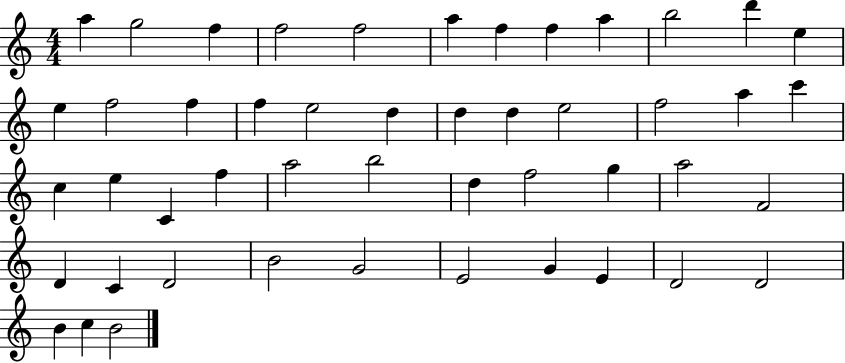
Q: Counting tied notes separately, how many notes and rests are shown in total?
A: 48